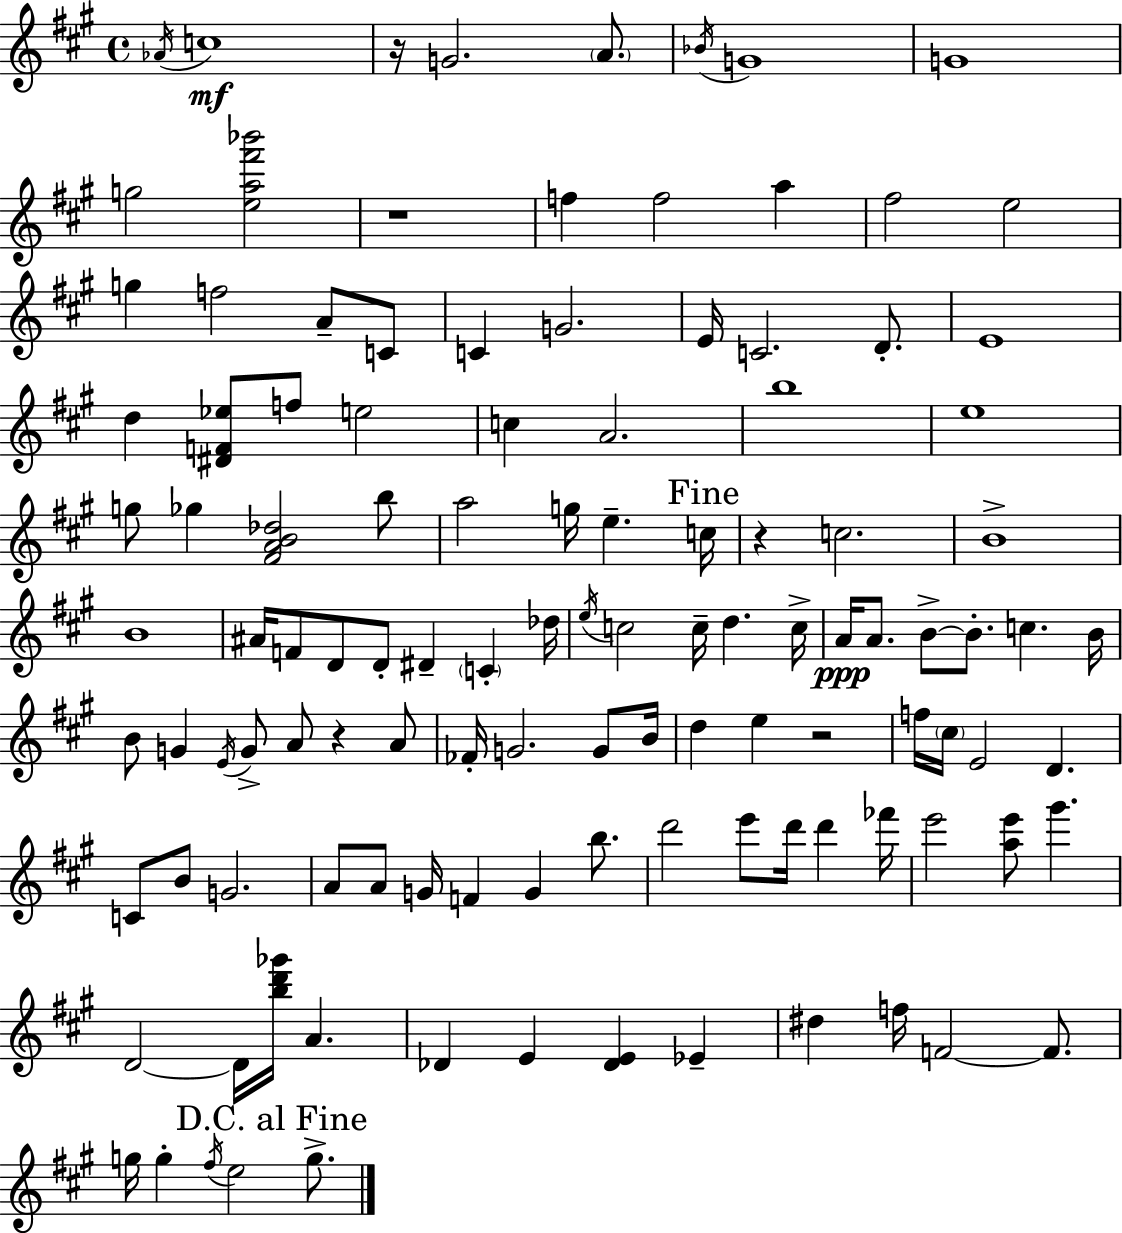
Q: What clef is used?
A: treble